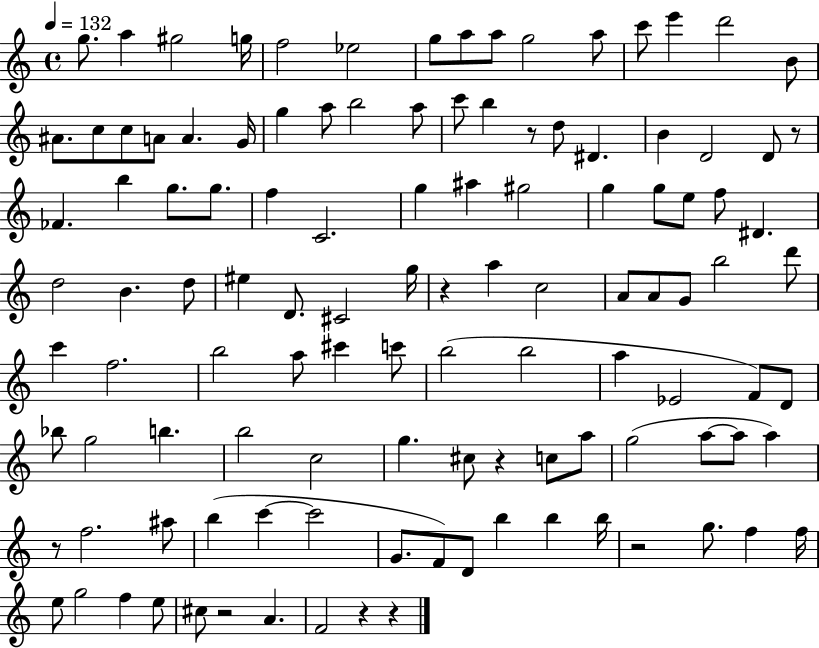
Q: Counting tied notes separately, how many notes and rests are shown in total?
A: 115